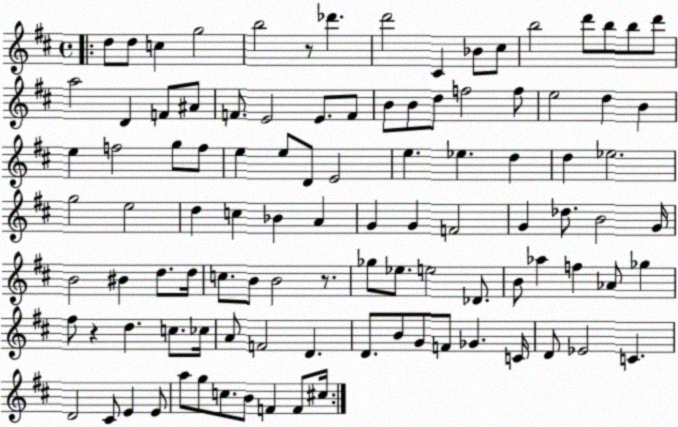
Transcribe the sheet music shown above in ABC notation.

X:1
T:
M:C
L:1/8
K:D
|: d d =c2 g4 | b4 z _d'3 | d'4 C2 _B c | b4 d' b b d' |
a4 D2 =F ^A | =F3/2 E4 E3/2 =F | B B d =f4 =f | e4 d2 B2 |
e2 =f4 g =f | e2 e D E4 | e3 _e3 d2 | d2 _e6 |
g4 e4 | d2 =c2 _B2 A2 | G2 G2 =F4 | G2 _d3/2 B4 G/2 |
B4 ^B2 d3/2 d/2 | =c3/2 B B4 z3/2 | _g _e3/2 =e4 _D3/2 | B _a2 =f2 _A _g2 |
f z2 d3 =c3/2 _c/2 | A =F4 D3 | D3/2 B G =F _G3 =C/2 | D _E4 =C3 |
D4 C E2 E | a g =c3/2 B =F2 =F ^c/2 :|